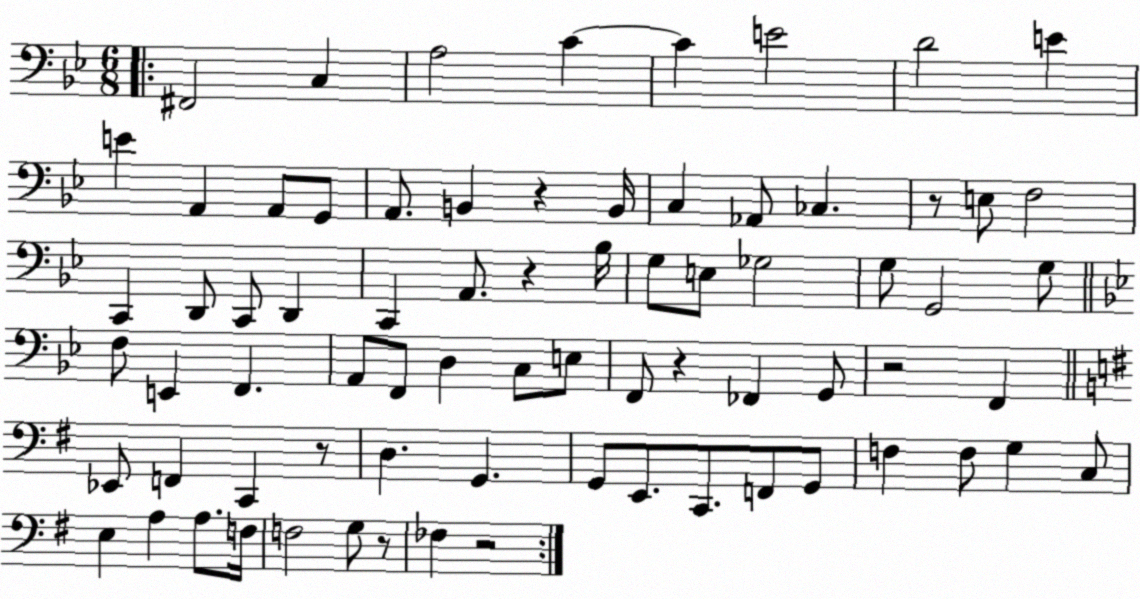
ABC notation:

X:1
T:
M:6/8
L:1/8
K:Bb clef=bass
|: ^F,,4 C,2 | A,4 C2- | C2 =E4 | D4 =E2 |
=E2 A,,2 A,, G,, | A,,3/2 =B,,2 z2 =B,,/2 | C,2 _A,, _C,3 | z =E, F,4 |
C,,2 D,, C,, D,,2 | C,,2 A,,3/2 z2 B,/2 | G, =E, _G,4 | G, G,,4 G, ||
K:Gm clef=bass
F, =E,,2 F,,3 | A,, F,, D,2 C, =E, | F,, z2 _F,,2 G,, | z4 F,,2 ||
K:G clef=bass
_E,, =F,,2 C,,2 z | D,3 G,,3 | G,, E,,3/2 C,,3/2 =F,, G,, | =F,2 =F, G,2 C, |
E,2 A,2 A,3/2 =F,/2 | =F,4 G, z | _F,2 z4 :|